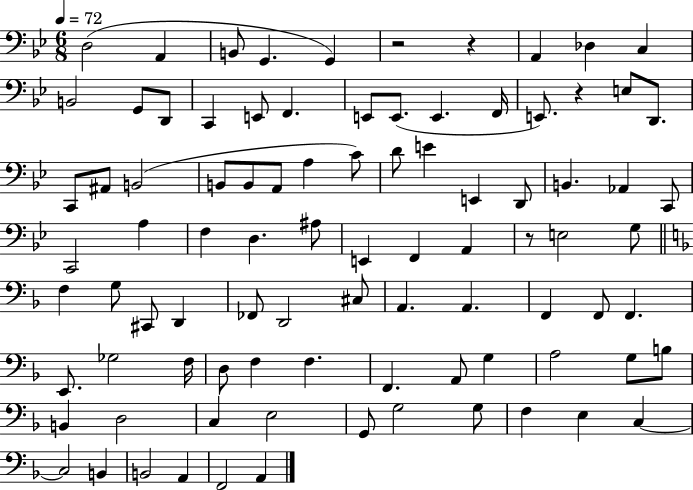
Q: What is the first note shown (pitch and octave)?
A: D3